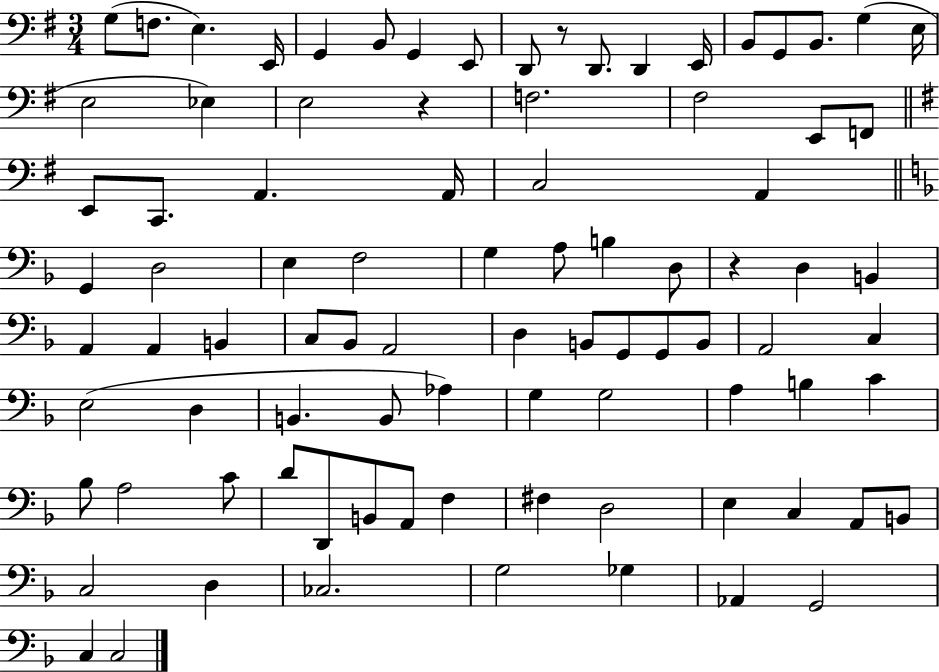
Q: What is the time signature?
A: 3/4